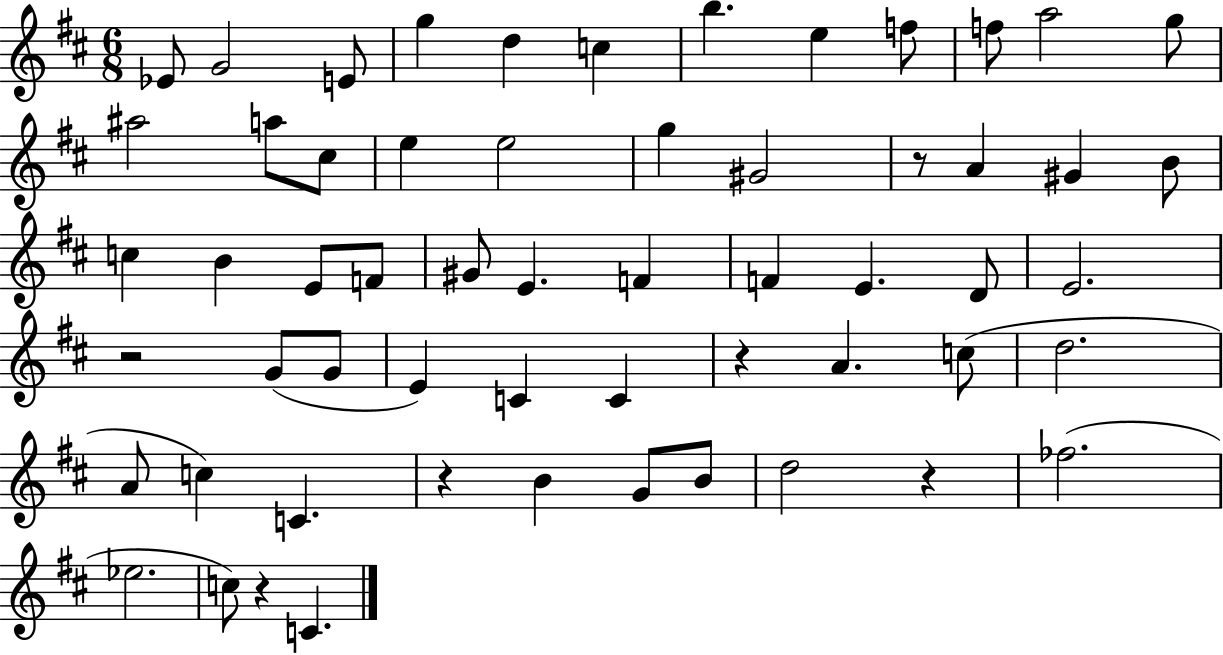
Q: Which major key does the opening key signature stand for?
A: D major